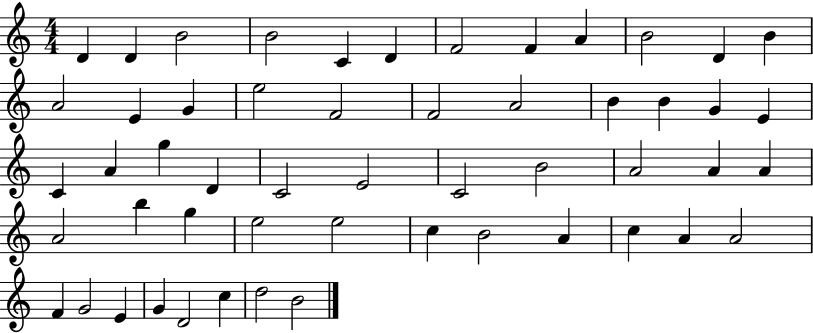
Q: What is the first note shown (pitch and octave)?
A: D4